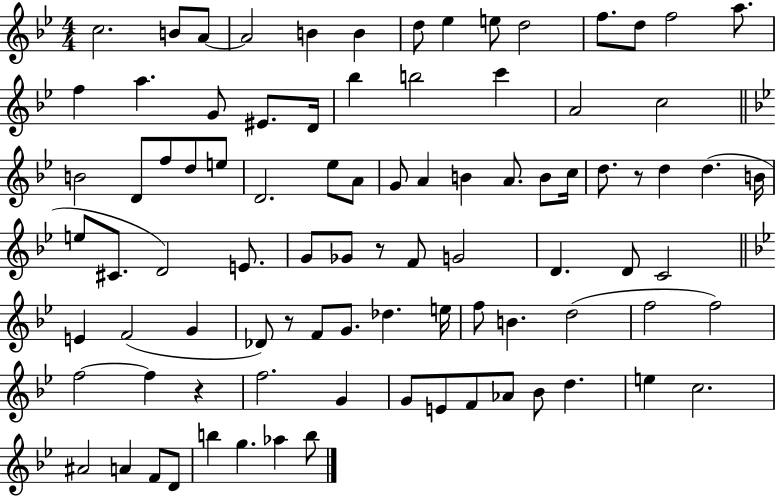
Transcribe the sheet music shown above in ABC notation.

X:1
T:
M:4/4
L:1/8
K:Bb
c6 =B A- | A4 =B2 =B2 | d e2 =e d4 | f3/2 d f4 a3/2 |
f2 a3 G ^E3/2 D/2 | b2 =b4 c'2 | A4 c4 ||
K:Bb
=B4 D f d =e | D6 e A | G A2 =B2 A3/2 =B c/2 | d3/2 z d2 (d3 =B/2 |
=e ^C3/2 D4) =E3/2 | G _G z F =G4 | D3 D C4 ||
K:Bb
=E2 (F4 G2 | _D) z F G3/2 _d3 =e/2 | f =B3 (d4 | f4 f4) |
f4- f2 z2 | f6 G2 | G =E F _A B d3 | =e2 c6 |
^A4 =A2 F D | =b2 g3 _a2 =b |]